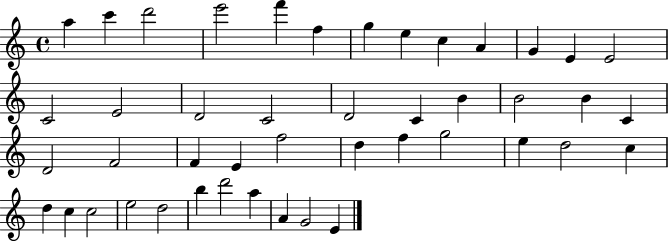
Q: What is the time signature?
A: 4/4